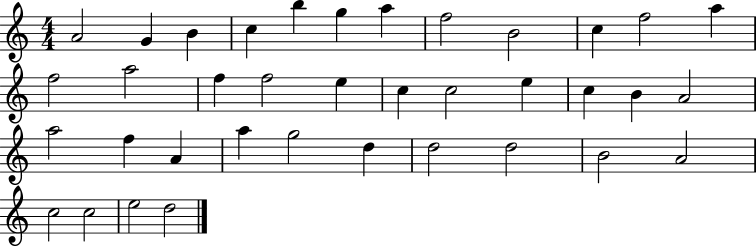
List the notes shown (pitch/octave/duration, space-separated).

A4/h G4/q B4/q C5/q B5/q G5/q A5/q F5/h B4/h C5/q F5/h A5/q F5/h A5/h F5/q F5/h E5/q C5/q C5/h E5/q C5/q B4/q A4/h A5/h F5/q A4/q A5/q G5/h D5/q D5/h D5/h B4/h A4/h C5/h C5/h E5/h D5/h